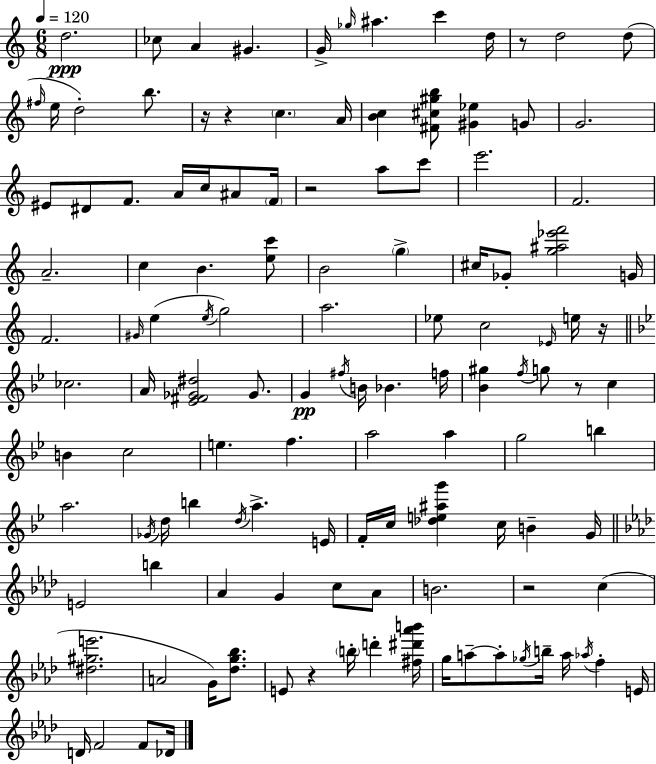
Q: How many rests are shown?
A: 8